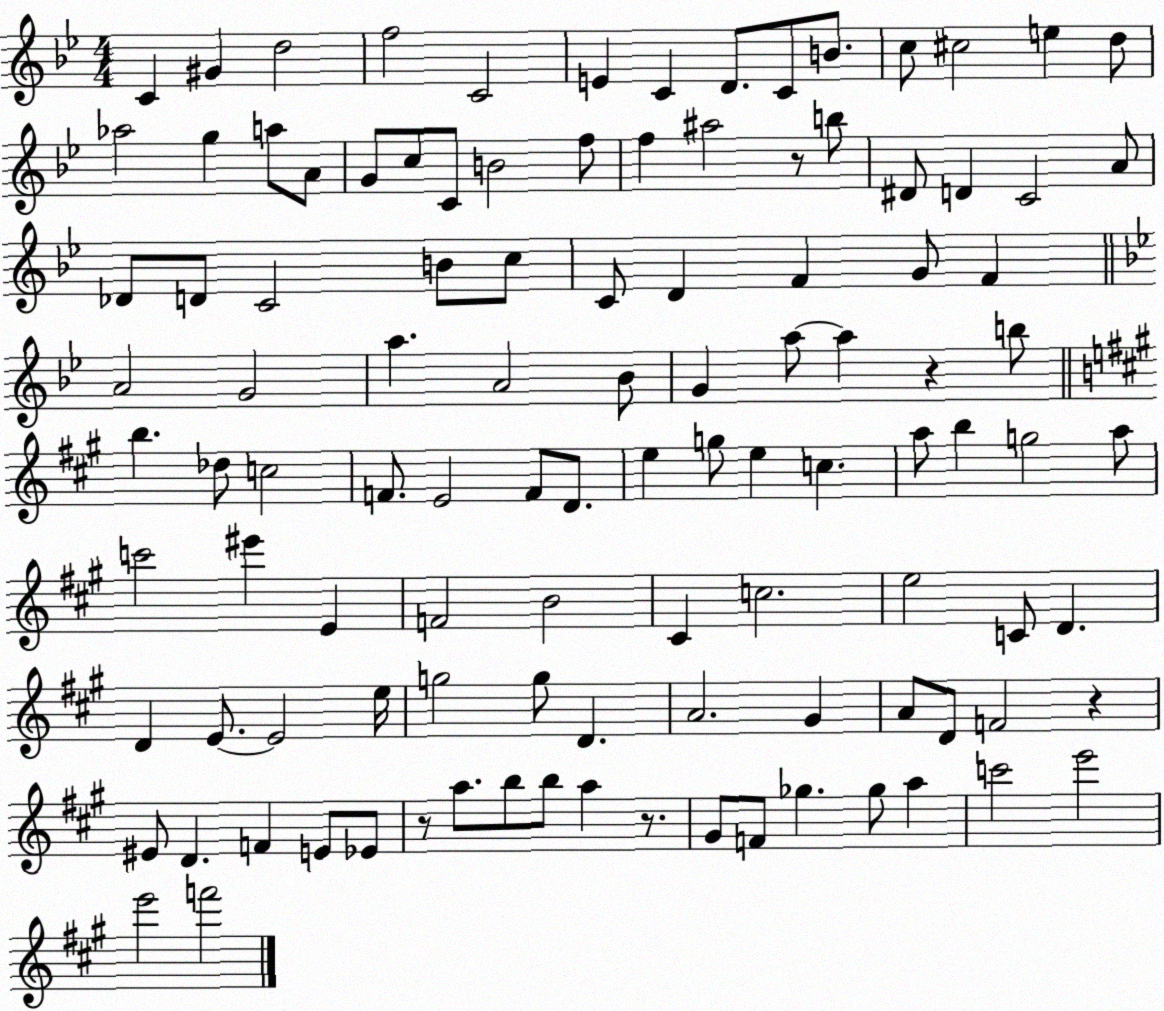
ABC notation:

X:1
T:
M:4/4
L:1/8
K:Bb
C2 ^G2 d4 | f4 C4 | =E2 C2 D3/2 C =B3/2 | c ^c4 =e2 d |
_a4 g2 =a =A | G c C =B4 f | f2 ^a4 z =b | ^D =D2 C4 A |
_D =D C4 =B c | C D2 F2 G F2 ||
K:Bb
A4 G4 | a3 A4 B | G2 a- a2 z2 =b ||
K:A
b3 _d =c4 | =F3/2 E4 =F D3/2 | e2 =g e2 =c3 | a b2 =g4 a |
=c'4 ^e'2 =E2 | =F4 B4 | C2 =c6 | e4 =C D3 |
D2 E3/2- E4 e/2 | =g4 =g D3 | A6 G2 | A D =F4 z2 |
^E D3 =F2 =E _E | z a3/2 b b a2 z3/2 | G =F _g3 _g a2 | =c'4 e'4 |
e'4 =f'4 |]